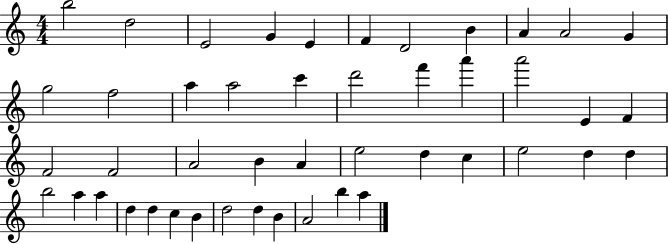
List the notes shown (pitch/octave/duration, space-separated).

B5/h D5/h E4/h G4/q E4/q F4/q D4/h B4/q A4/q A4/h G4/q G5/h F5/h A5/q A5/h C6/q D6/h F6/q A6/q A6/h E4/q F4/q F4/h F4/h A4/h B4/q A4/q E5/h D5/q C5/q E5/h D5/q D5/q B5/h A5/q A5/q D5/q D5/q C5/q B4/q D5/h D5/q B4/q A4/h B5/q A5/q